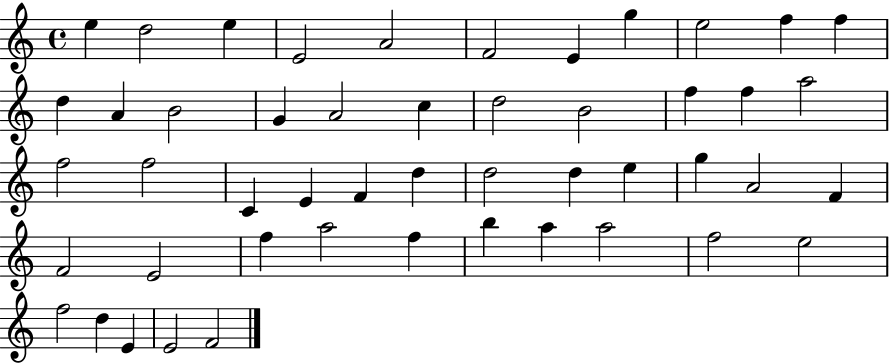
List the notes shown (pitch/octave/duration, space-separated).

E5/q D5/h E5/q E4/h A4/h F4/h E4/q G5/q E5/h F5/q F5/q D5/q A4/q B4/h G4/q A4/h C5/q D5/h B4/h F5/q F5/q A5/h F5/h F5/h C4/q E4/q F4/q D5/q D5/h D5/q E5/q G5/q A4/h F4/q F4/h E4/h F5/q A5/h F5/q B5/q A5/q A5/h F5/h E5/h F5/h D5/q E4/q E4/h F4/h